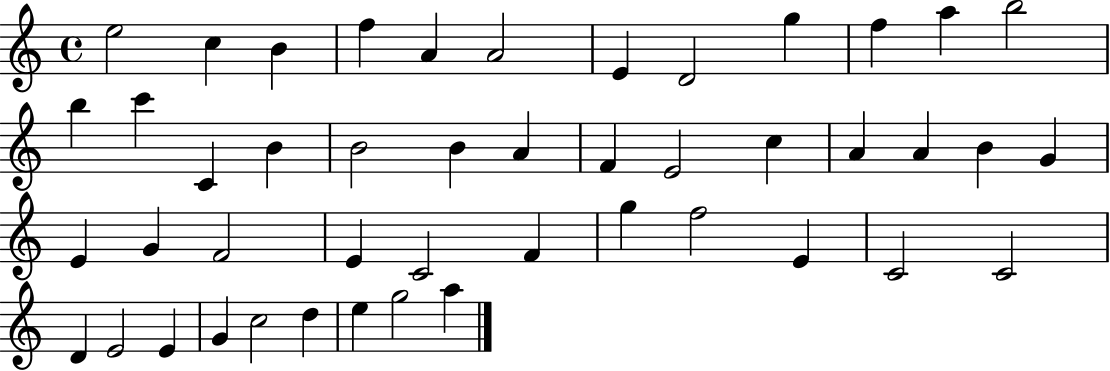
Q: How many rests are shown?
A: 0